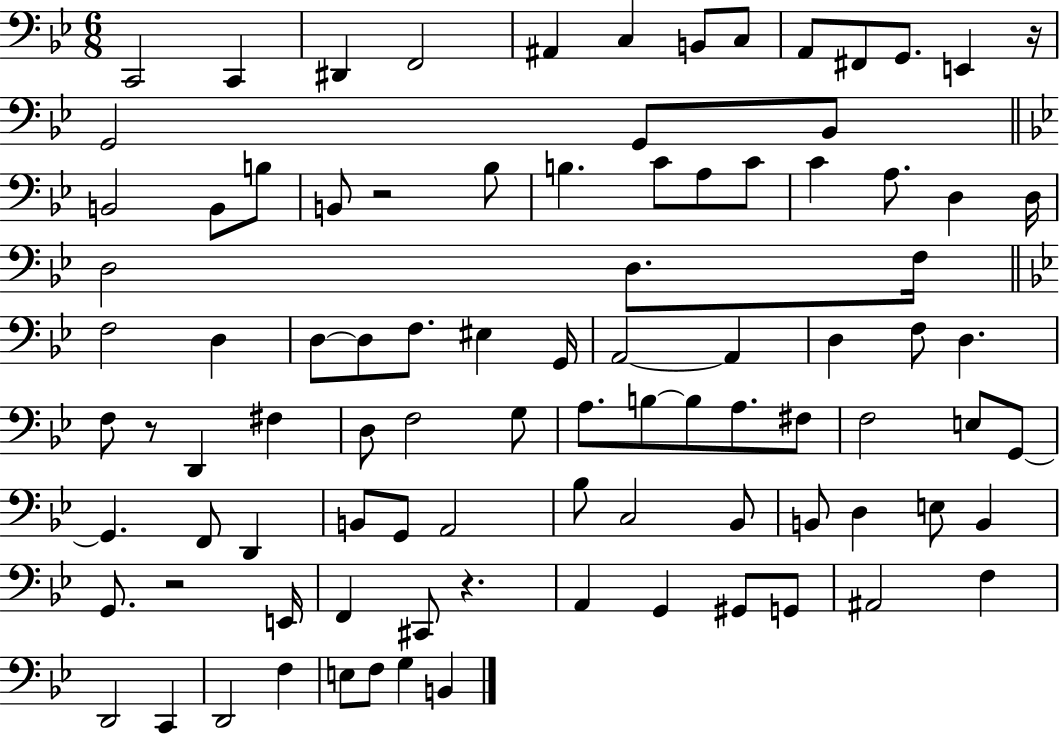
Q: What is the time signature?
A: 6/8